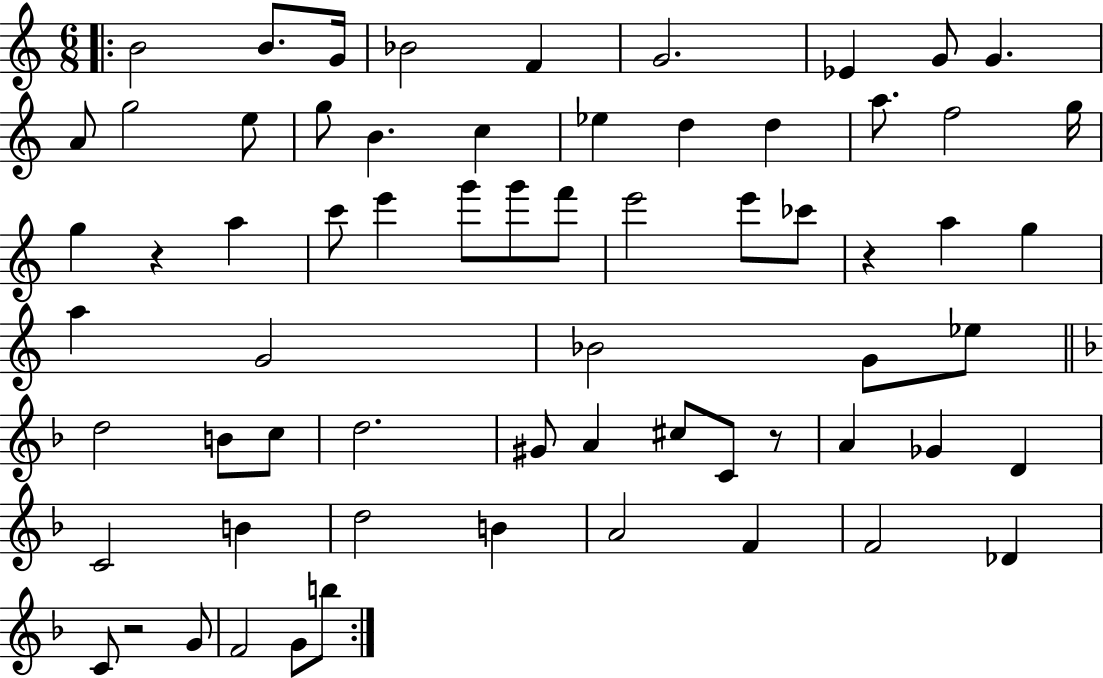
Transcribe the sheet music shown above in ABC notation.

X:1
T:
M:6/8
L:1/8
K:C
|: B4 B3/2 G/2 | _B4 F2 | G6 | _E2 G G3 |
A g4 e | g B3 c2 | _e2 d2 d2 | a3/2 f4 g/2 |
g2 z2 a2 | c' e'2 g' g' f' | e'4 e' _c' | z2 a2 g2 |
a2 G4 | _B4 G _e ||
K:F
d4 =B c | d6 | ^G A2 ^c =C z | A2 _G2 D2 |
C4 =B2 | d4 =B2 | A4 F2 | F4 _D2 |
C z4 G | F4 G =b :|